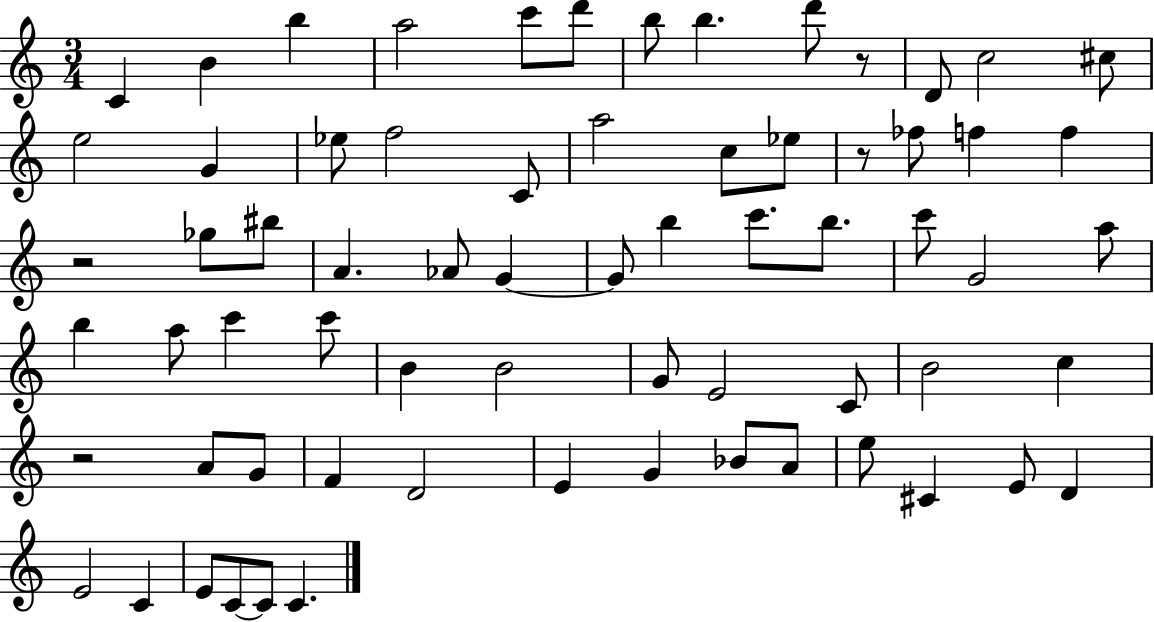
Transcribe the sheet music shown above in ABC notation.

X:1
T:
M:3/4
L:1/8
K:C
C2 B2 b2 | a4 c' d' | b b3 d' z | D c4 ^c |
e4 G2 | _e f4 C | a4 c _e | z _f =f2 =f2 |
z4 _g ^b | A3 _A G2- | G b2 c'3/2 b3/2 | c' G4 a |
b2 a c'2 c' | B2 B4 | G E4 C | B4 c2 |
z4 A G | F2 D4 | E2 G2 _B A | e ^C2 E D2 |
E4 C2 | E C- C C3 |]